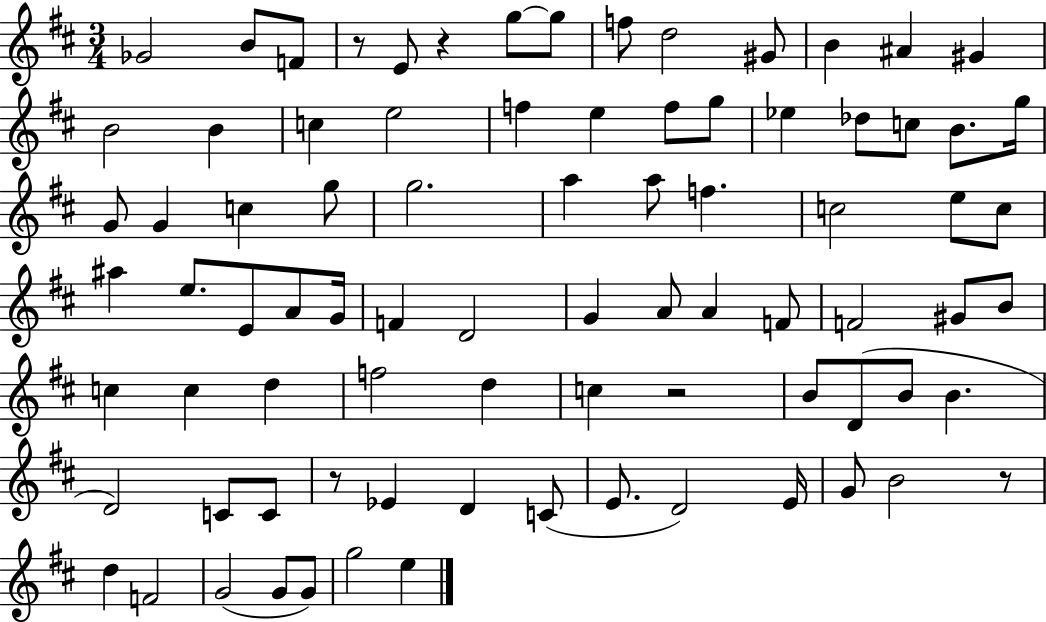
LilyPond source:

{
  \clef treble
  \numericTimeSignature
  \time 3/4
  \key d \major
  ges'2 b'8 f'8 | r8 e'8 r4 g''8~ g''8 | f''8 d''2 gis'8 | b'4 ais'4 gis'4 | \break b'2 b'4 | c''4 e''2 | f''4 e''4 f''8 g''8 | ees''4 des''8 c''8 b'8. g''16 | \break g'8 g'4 c''4 g''8 | g''2. | a''4 a''8 f''4. | c''2 e''8 c''8 | \break ais''4 e''8. e'8 a'8 g'16 | f'4 d'2 | g'4 a'8 a'4 f'8 | f'2 gis'8 b'8 | \break c''4 c''4 d''4 | f''2 d''4 | c''4 r2 | b'8 d'8( b'8 b'4. | \break d'2) c'8 c'8 | r8 ees'4 d'4 c'8( | e'8. d'2) e'16 | g'8 b'2 r8 | \break d''4 f'2 | g'2( g'8 g'8) | g''2 e''4 | \bar "|."
}